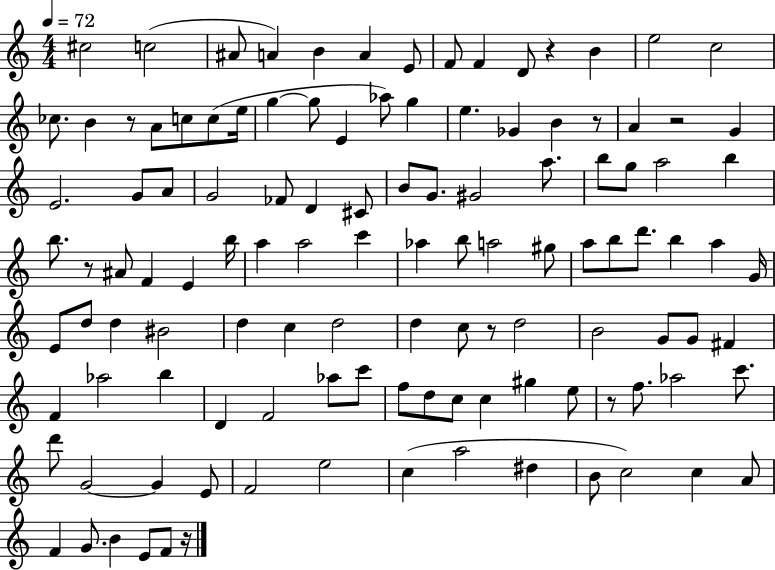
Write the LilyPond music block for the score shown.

{
  \clef treble
  \numericTimeSignature
  \time 4/4
  \key c \major
  \tempo 4 = 72
  cis''2 c''2( | ais'8 a'4) b'4 a'4 e'8 | f'8 f'4 d'8 r4 b'4 | e''2 c''2 | \break ces''8. b'4 r8 a'8 c''8 c''8( e''16 | g''4~ g''8 e'4 aes''8) g''4 | e''4. ges'4 b'4 r8 | a'4 r2 g'4 | \break e'2. g'8 a'8 | g'2 fes'8 d'4 cis'8 | b'8 g'8. gis'2 a''8. | b''8 g''8 a''2 b''4 | \break b''8. r8 ais'8 f'4 e'4 b''16 | a''4 a''2 c'''4 | aes''4 b''8 a''2 gis''8 | a''8 b''8 d'''8. b''4 a''4 g'16 | \break e'8 d''8 d''4 bis'2 | d''4 c''4 d''2 | d''4 c''8 r8 d''2 | b'2 g'8 g'8 fis'4 | \break f'4 aes''2 b''4 | d'4 f'2 aes''8 c'''8 | f''8 d''8 c''8 c''4 gis''4 e''8 | r8 f''8. aes''2 c'''8. | \break d'''8 g'2~ g'4 e'8 | f'2 e''2 | c''4( a''2 dis''4 | b'8 c''2) c''4 a'8 | \break f'4 g'8. b'4 e'8 f'8 r16 | \bar "|."
}